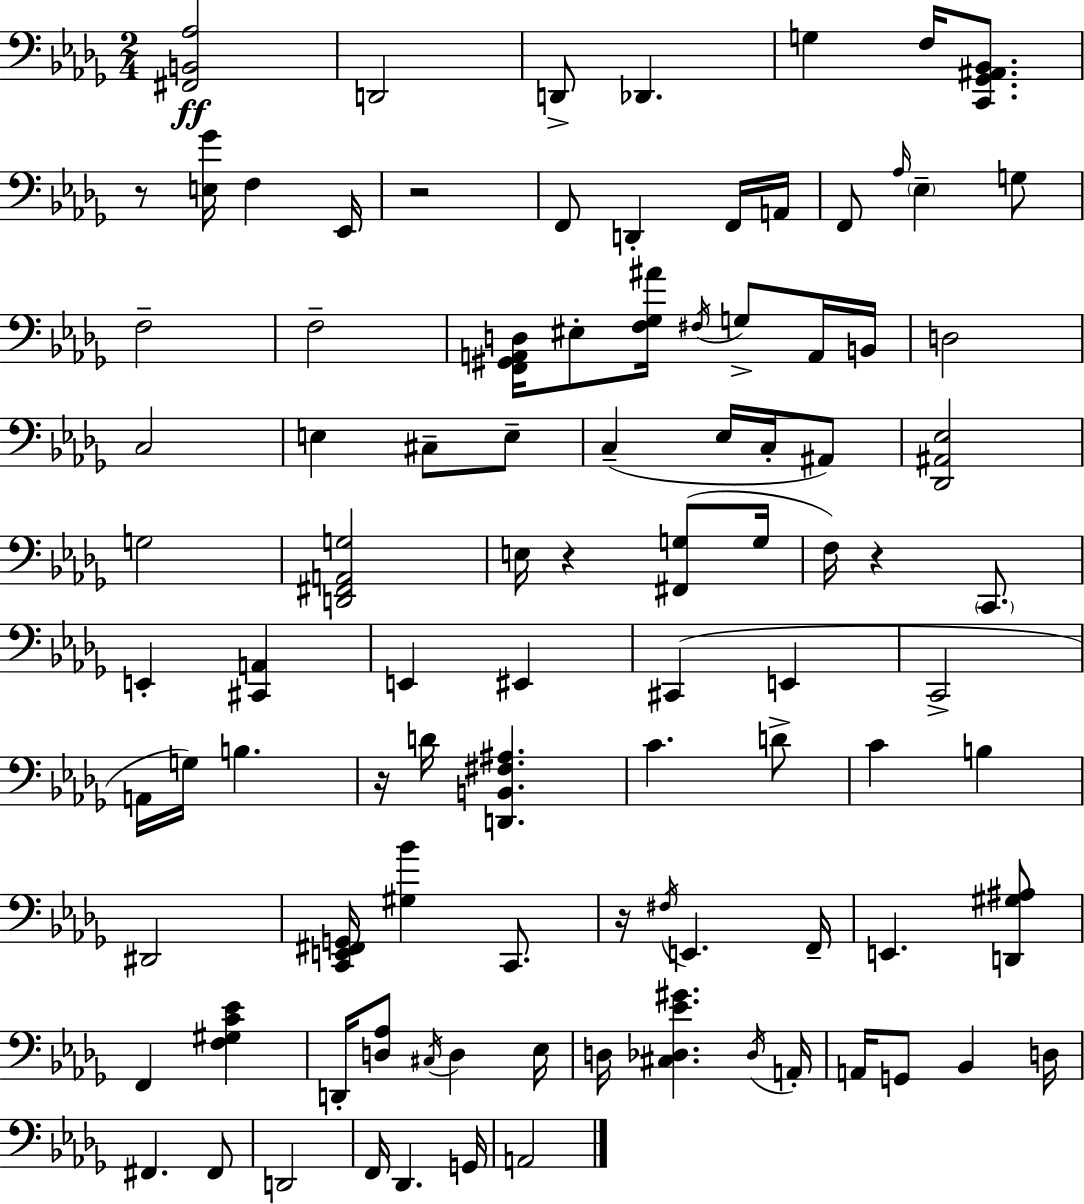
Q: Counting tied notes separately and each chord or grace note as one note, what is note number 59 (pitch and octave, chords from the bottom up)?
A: C4